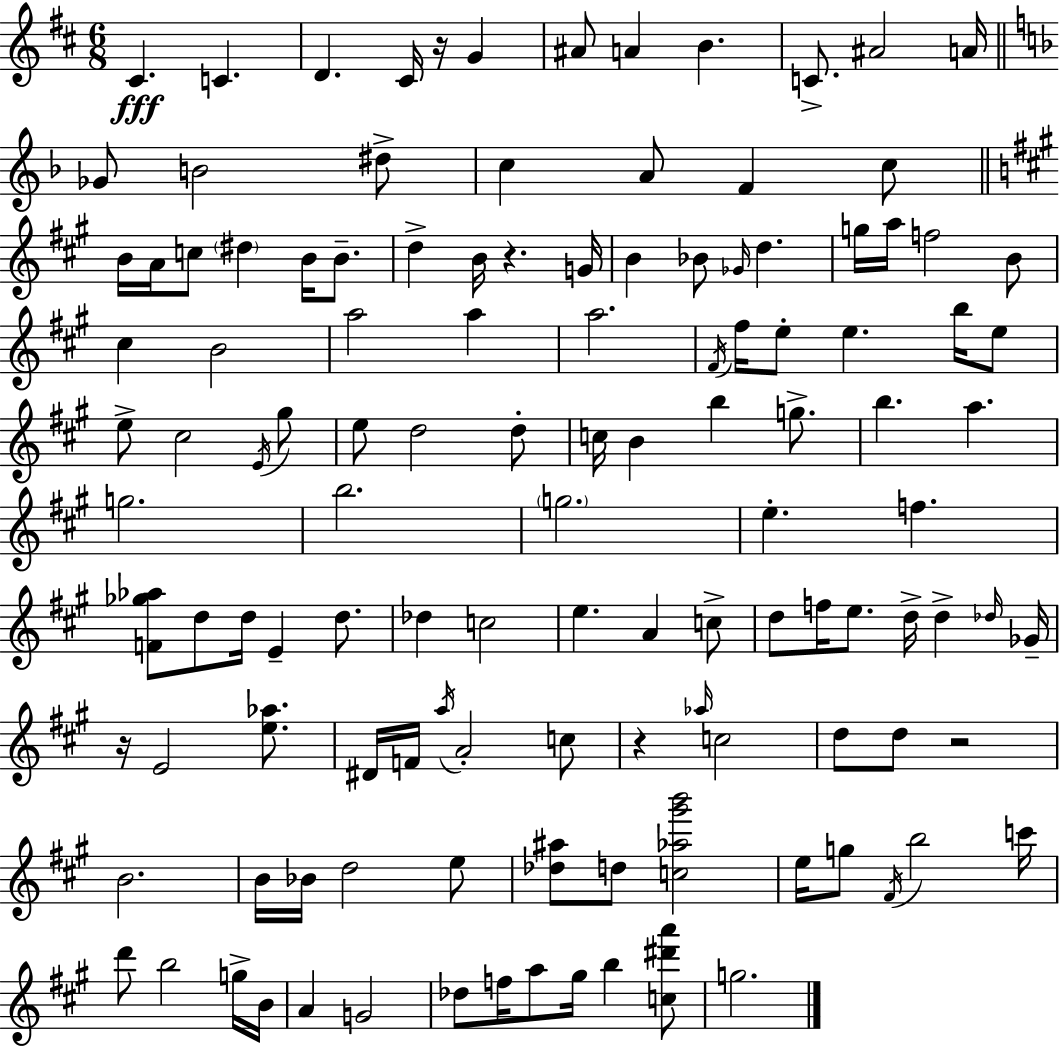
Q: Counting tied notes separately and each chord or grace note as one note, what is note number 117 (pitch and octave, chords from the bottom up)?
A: [C5,D#6,A6]